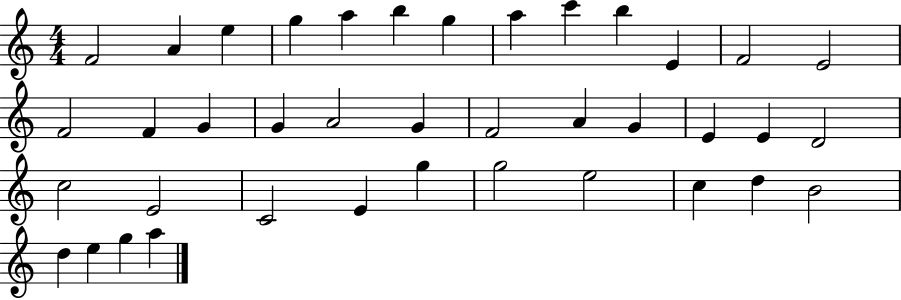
F4/h A4/q E5/q G5/q A5/q B5/q G5/q A5/q C6/q B5/q E4/q F4/h E4/h F4/h F4/q G4/q G4/q A4/h G4/q F4/h A4/q G4/q E4/q E4/q D4/h C5/h E4/h C4/h E4/q G5/q G5/h E5/h C5/q D5/q B4/h D5/q E5/q G5/q A5/q